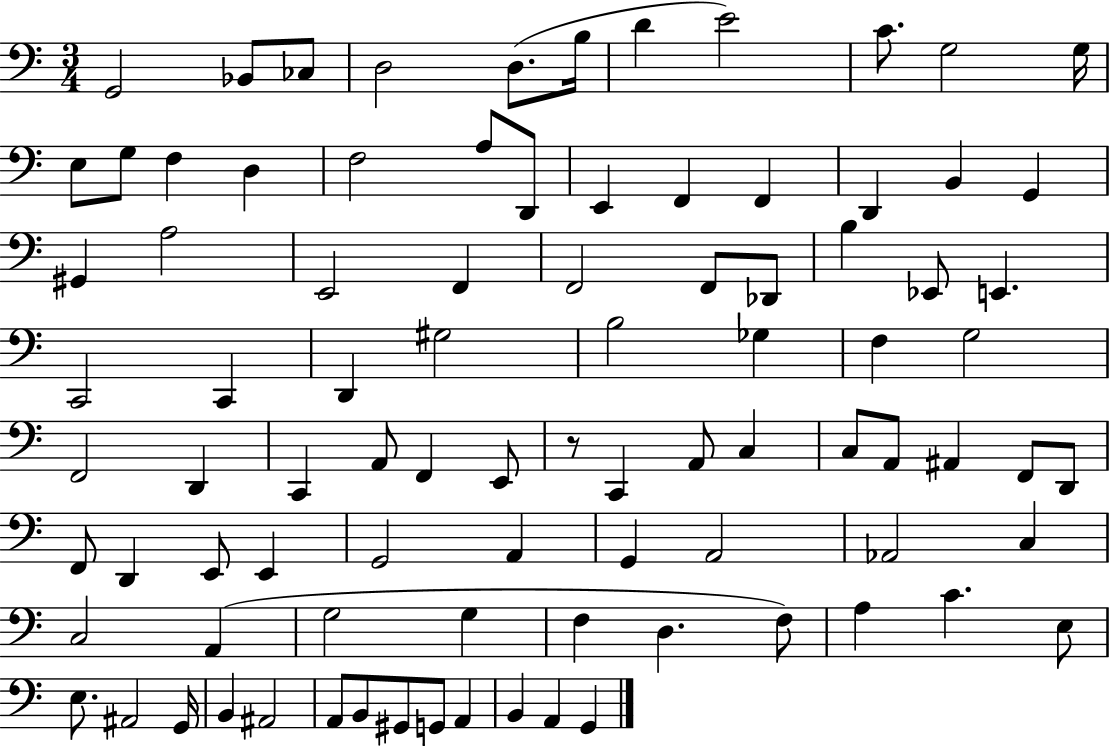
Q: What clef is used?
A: bass